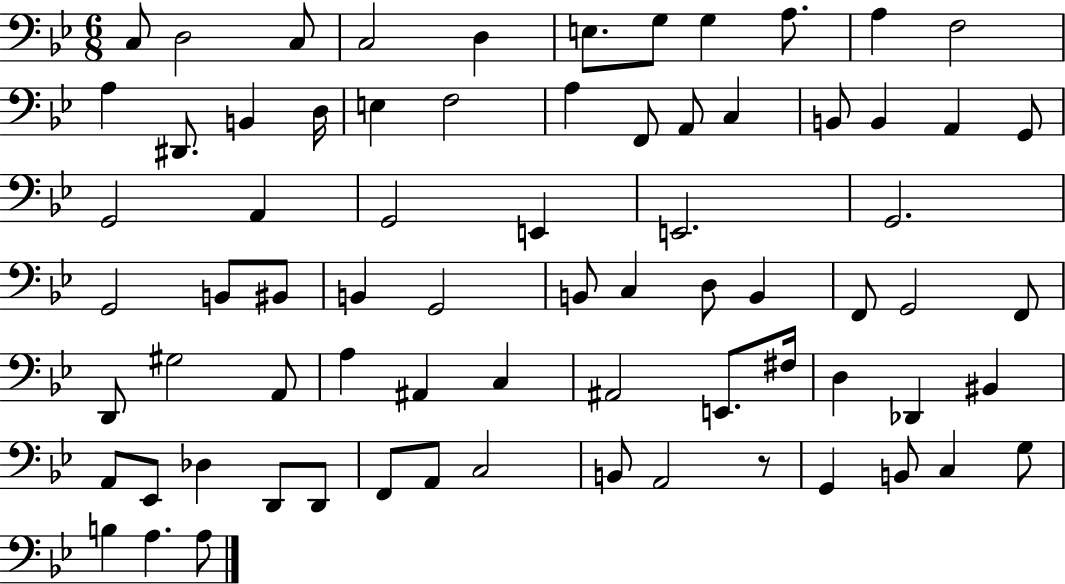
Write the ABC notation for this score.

X:1
T:
M:6/8
L:1/8
K:Bb clef=bass
C, D,4 C, | C,4 D,2 | =E,3/2 G, G,2 A,3/2 | A,2 F,4 |
A,2 ^D,,3/2 =B,,2 =D,/2 | =E,2 F,4 | A,2 F,, A,, C,2 | =B,, =B,,2 A,,2 G,, |
G,,4 A,,2 | G,,4 =E,,2 | =E,,6 | G,,6 |
G,,4 =B,, ^B,, | =B,,2 G,,4 | =B,, C,2 D, =B,,2 | F,, G,,4 F,, |
D,, ^G,4 A,, | A,2 ^A,,2 C,2 | ^A,,4 =E,,3/2 ^F,/2 | D,2 _D,,2 ^B,,2 |
A,, E,, _D,2 =D,, =D,, | F,, A,, C,4 | =B,, A,,4 z | G,,2 =B,, C,2 G, |
=B,2 A,3 A, |]